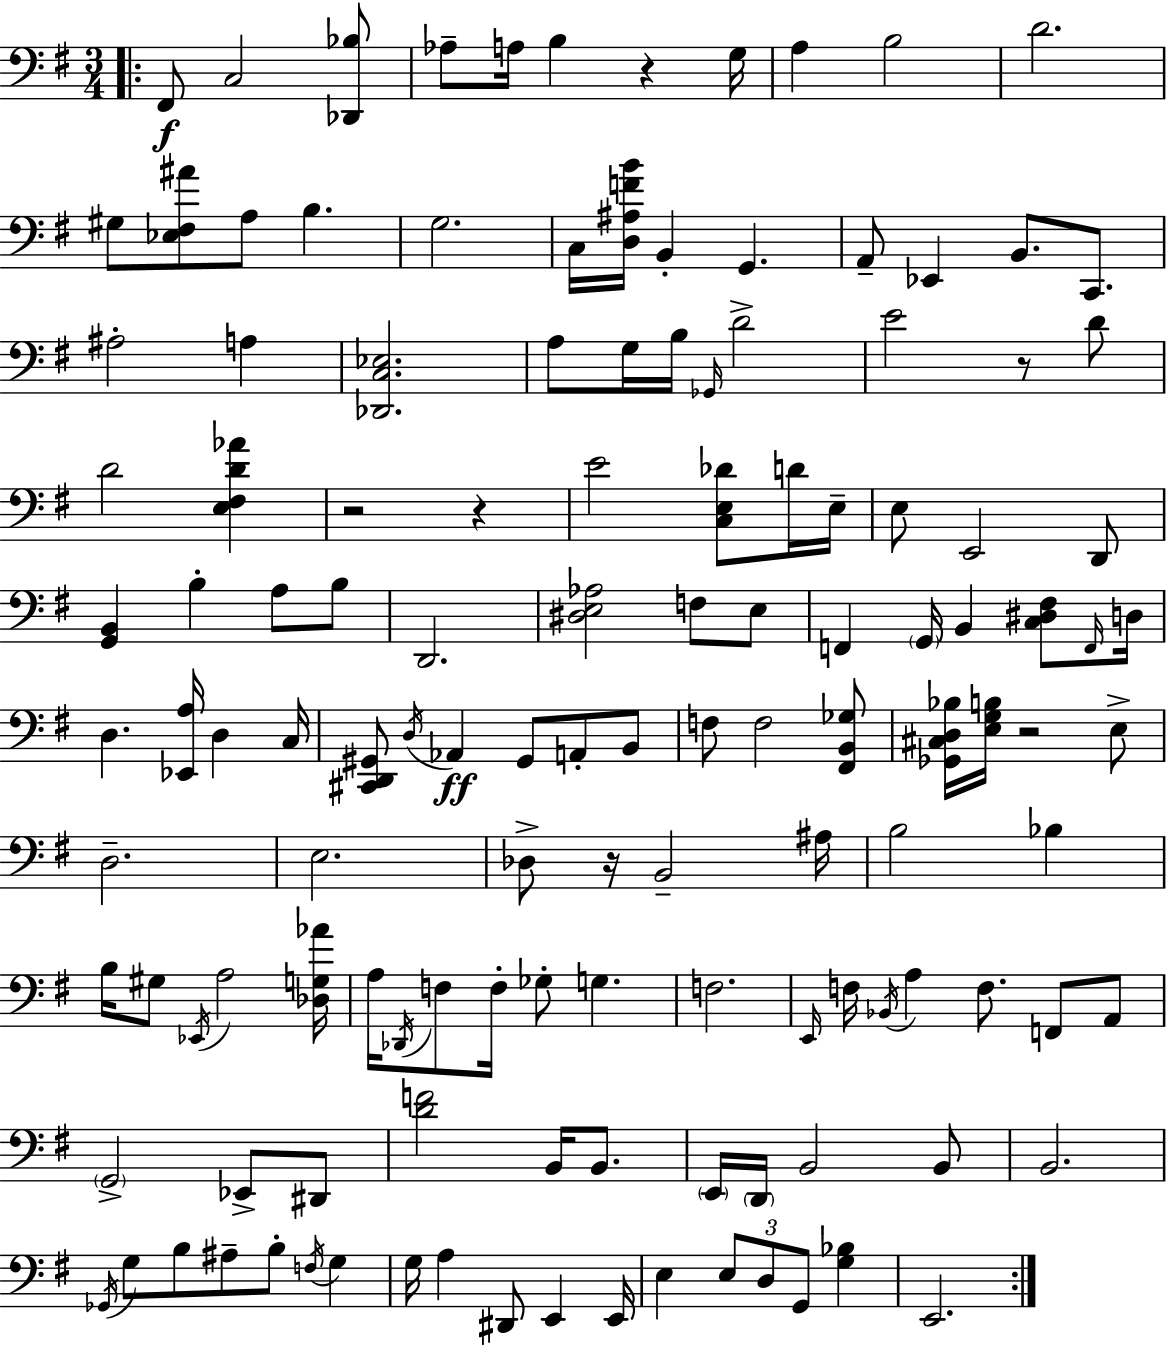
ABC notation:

X:1
T:
M:3/4
L:1/8
K:Em clef=bass
|: !f!F,, C,4 [_D,,_B,] | !tenuto!_A, =A,/2 B,2 z2 G,/2 | A,2 B,4 | D6 |
^G, [_E,F,^A] =A, B,3 | G,6 | C,/2 [D,^A,=FB]/2 .B,,2 G,,3 | !tenuto!A,, _E,,2 B,,3/2 C,,3/2 |
.^A,4 =A,2 | [_D,,C,_E,]6 | A, G,/2 B,/2 {_G,,/2} !accent!D4 | E4 z D |
D4 [E,F,D_A]2 | z4 z2 | E4 [C,E,_D] =D/2 !tenuto!E,/2 | E, E,,4 D,, |
[G,,B,,]2 .B,2 A, B, | D,,6 | [^D,E,_A,]4 =F, E, | =F,,2 G,,/2 B,,2 [C,^D,^F,] {=F,,/2} =D,/2 |
D,3 [_E,,A,]/2 D,2 C,/2 | [^C,,D,,^G,,] {/D,/2} !ff!_A,,2 ^G,, .=A,, B,, | =F, =F,4 [^F,,B,,_G,] | [_G,,^C,D,_B,]/2 [E,=G,=B,]/2 z4 !accent!E, |
!tenuto!D,6 | E,6 | !accent!_D, z/2 !tenuto!B,,4 ^A,/2 | B,4 _B,2 |
B,/2 ^G, {/_E,,/2} A,4 [_D,=G,_A]/2 | A,/2 {/_D,,/2} =F, .=F,/2 ._G, =G,3 | =F,6 | {E,,/2} =F,/2 {/_B,,/2} A,2 =F,3/2 =F,, A,, |
!accent!G,,4 !accent!_E,, ^D,, | [D=F]4 B,,/2 B,,3/2 | E,,/2 D,,/2 B,,4 B,, | B,,6 |
{/_G,,/2} =G, B, !tenuto!^A, .B, {/=F,/2} =G,2 | G,/2 A,2 ^D,, E,,2 E,,/2 | E,2 (3E, D, G,, [G,_B,]2 | E,,6 :|